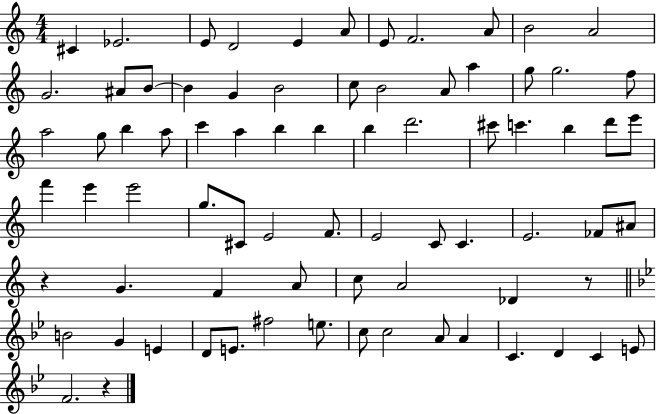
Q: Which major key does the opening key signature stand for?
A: C major